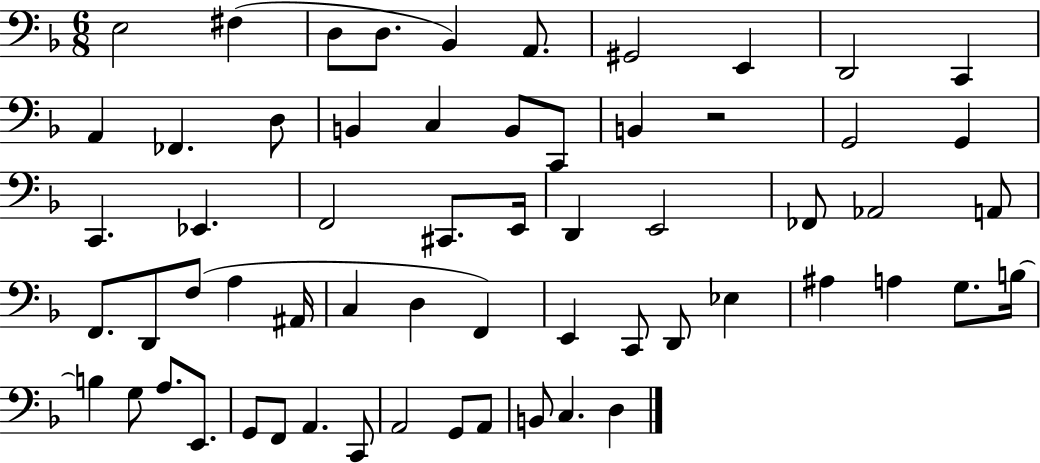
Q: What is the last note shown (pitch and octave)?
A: D3